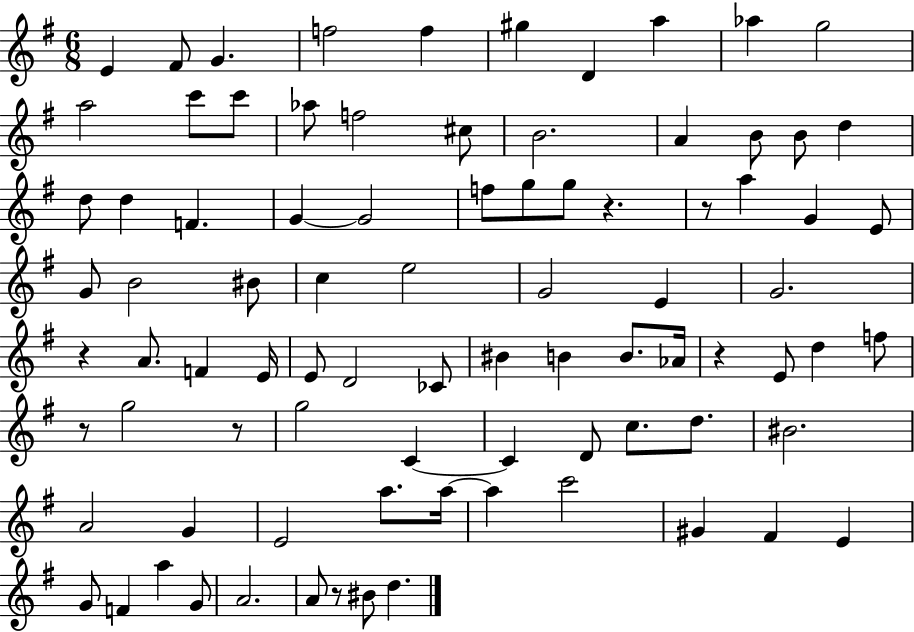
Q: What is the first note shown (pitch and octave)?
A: E4